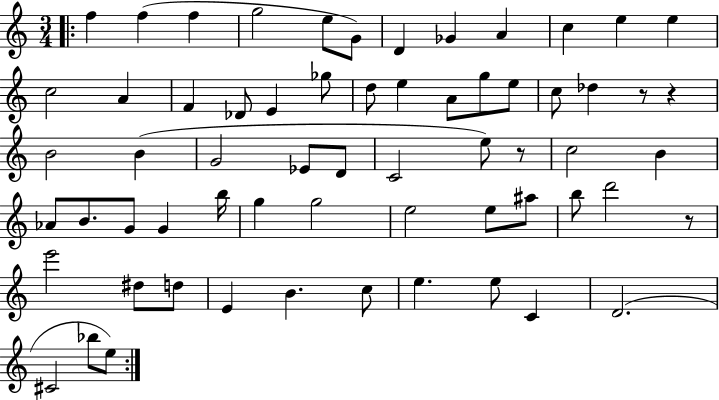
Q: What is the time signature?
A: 3/4